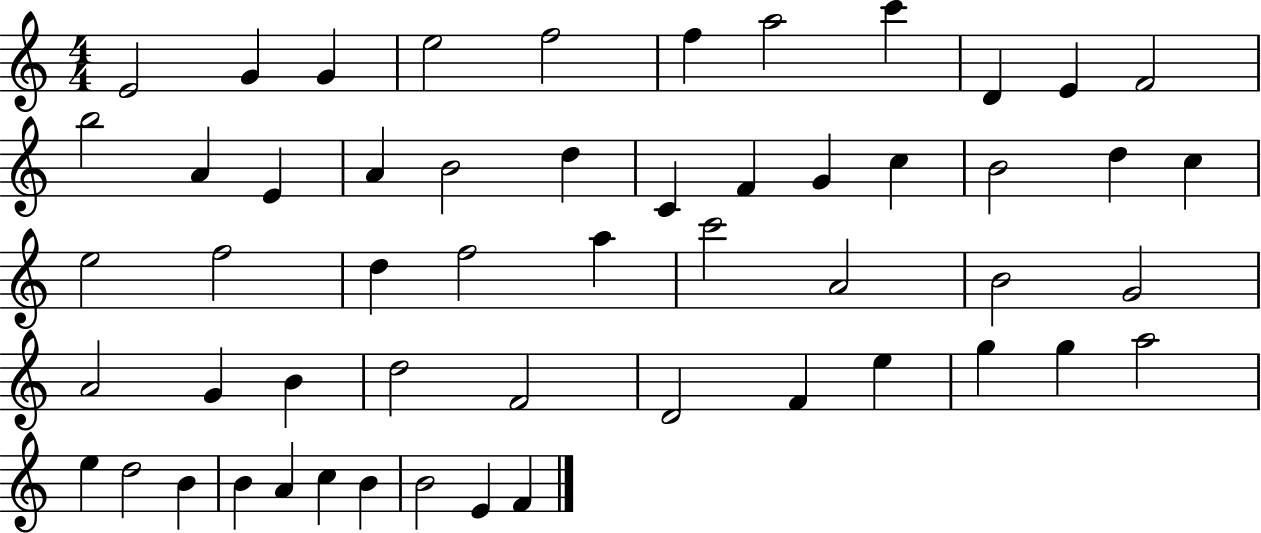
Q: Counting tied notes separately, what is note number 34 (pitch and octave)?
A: A4